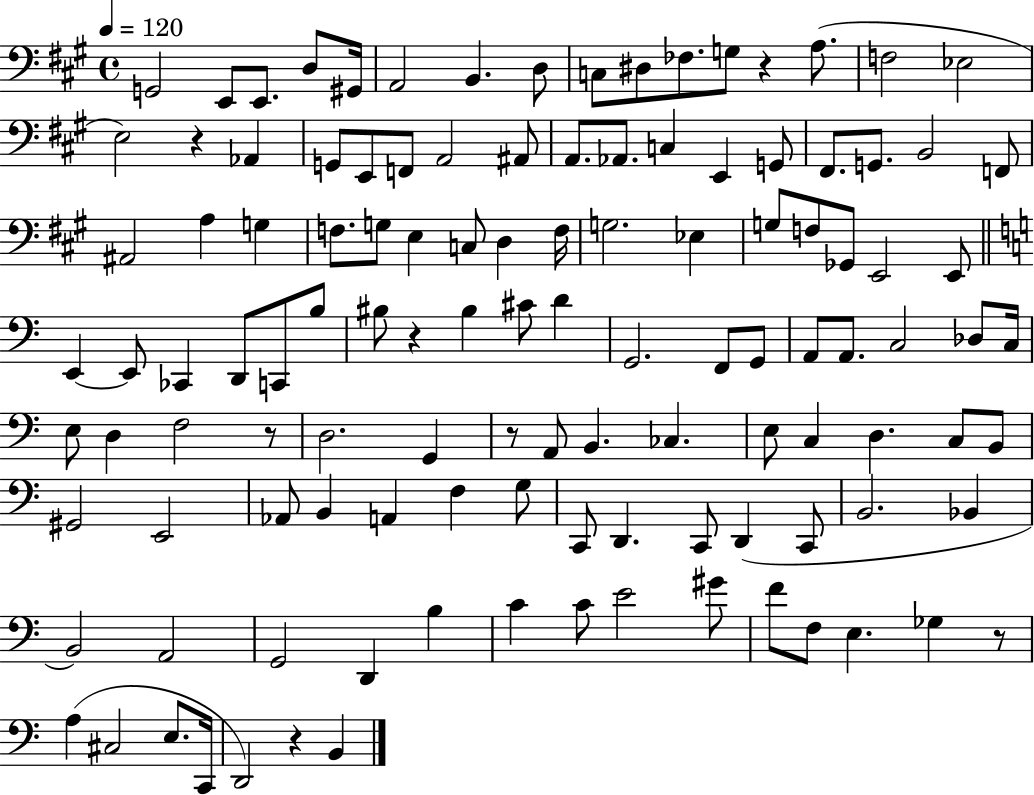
G2/h E2/e E2/e. D3/e G#2/s A2/h B2/q. D3/e C3/e D#3/e Fb3/e. G3/e R/q A3/e. F3/h Eb3/h E3/h R/q Ab2/q G2/e E2/e F2/e A2/h A#2/e A2/e. Ab2/e. C3/q E2/q G2/e F#2/e. G2/e. B2/h F2/e A#2/h A3/q G3/q F3/e. G3/e E3/q C3/e D3/q F3/s G3/h. Eb3/q G3/e F3/e Gb2/e E2/h E2/e E2/q E2/e Cb2/q D2/e C2/e B3/e B#3/e R/q B#3/q C#4/e D4/q G2/h. F2/e G2/e A2/e A2/e. C3/h Db3/e C3/s E3/e D3/q F3/h R/e D3/h. G2/q R/e A2/e B2/q. Cb3/q. E3/e C3/q D3/q. C3/e B2/e G#2/h E2/h Ab2/e B2/q A2/q F3/q G3/e C2/e D2/q. C2/e D2/q C2/e B2/h. Bb2/q B2/h A2/h G2/h D2/q B3/q C4/q C4/e E4/h G#4/e F4/e F3/e E3/q. Gb3/q R/e A3/q C#3/h E3/e. C2/s D2/h R/q B2/q